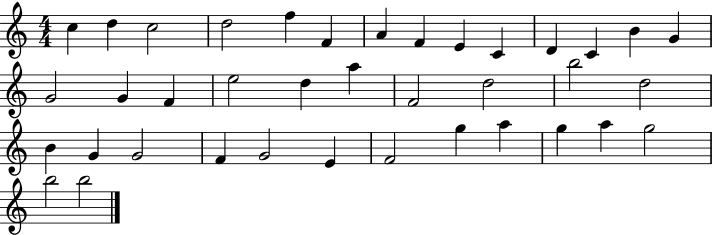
X:1
T:
M:4/4
L:1/8
K:C
c2 d2 c4 | d4 f2 F2 | A2 F2 E2 C2 | D2 C2 B2 G2 |
G4 G2 F2 | e4 d2 a2 | F4 d4 | b4 d4 |
B2 G2 G4 | F2 G4 E2 | F4 g2 a2 | g2 a2 g4 |
b4 b4 |]